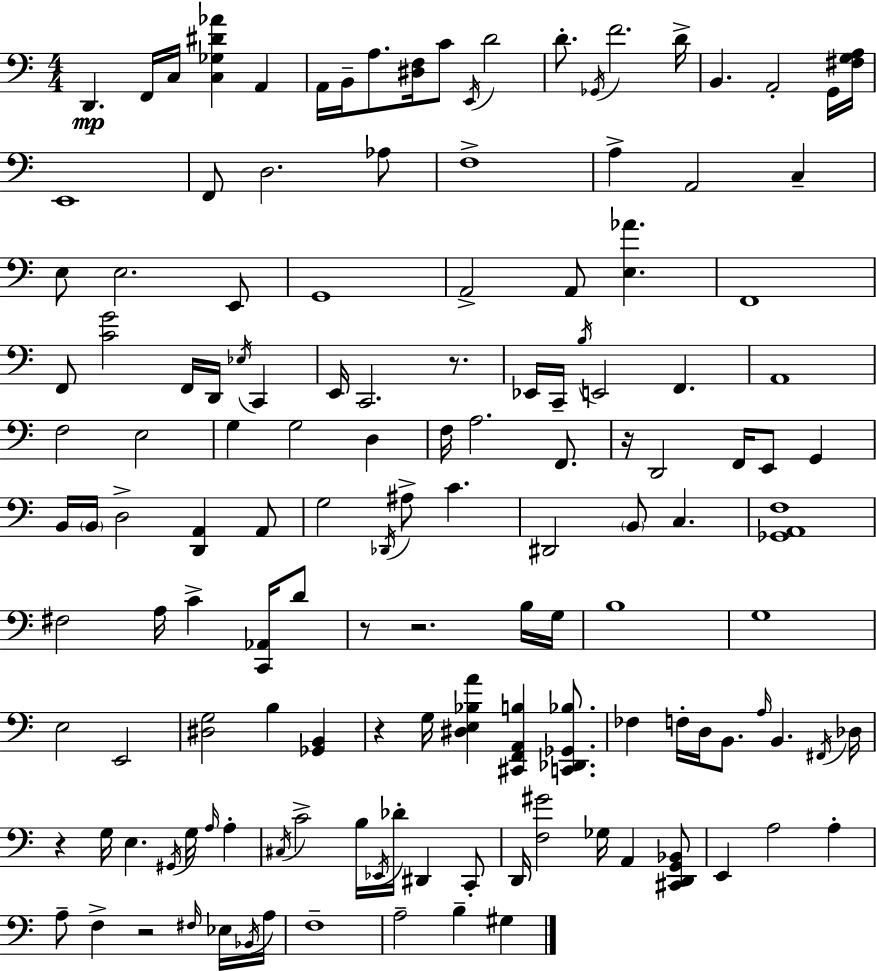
D2/q. F2/s C3/s [C3,Gb3,D#4,Ab4]/q A2/q A2/s B2/s A3/e. [D#3,F3]/s C4/e {E2/s} D4/h D4/e. {Gb2/s} F4/h. D4/s B2/q. A2/h G2/s [F#3,G3,A3]/s E2/w F2/e D3/h. Ab3/e F3/w A3/q A2/h C3/q E3/e E3/h. E2/e G2/w A2/h A2/e [E3,Ab4]/q. F2/w F2/e [C4,G4]/h F2/s D2/s {Eb3/s} C2/q E2/s C2/h. R/e. Eb2/s C2/s {B3/s} E2/h F2/q. A2/w F3/h E3/h G3/q G3/h D3/q F3/s A3/h. F2/e. R/s D2/h F2/s E2/e G2/q B2/s B2/s D3/h [D2,A2]/q A2/e G3/h {Db2/s} A#3/e C4/q. D#2/h B2/e C3/q. [Gb2,A2,F3]/w F#3/h A3/s C4/q [C2,Ab2]/s D4/e R/e R/h. B3/s G3/s B3/w G3/w E3/h E2/h [D#3,G3]/h B3/q [Gb2,B2]/q R/q G3/s [D#3,E3,Bb3,A4]/q [C#2,F2,A2,B3]/q [C2,Db2,Gb2,Bb3]/e. Fb3/q F3/s D3/s B2/e. {A3/s} B2/q. {F#2/s} Db3/s R/q G3/s E3/q. {G#2/s} G3/s {A3/s} A3/q {C#3/s} C4/h B3/s {Eb2/s} Db4/s D#2/q C2/e D2/s [F3,G#4]/h Gb3/s A2/q [C#2,D2,G2,Bb2]/e E2/q A3/h A3/q A3/e F3/q R/h {F#3/s} Eb3/s {Bb2/s} A3/s F3/w A3/h B3/q G#3/q